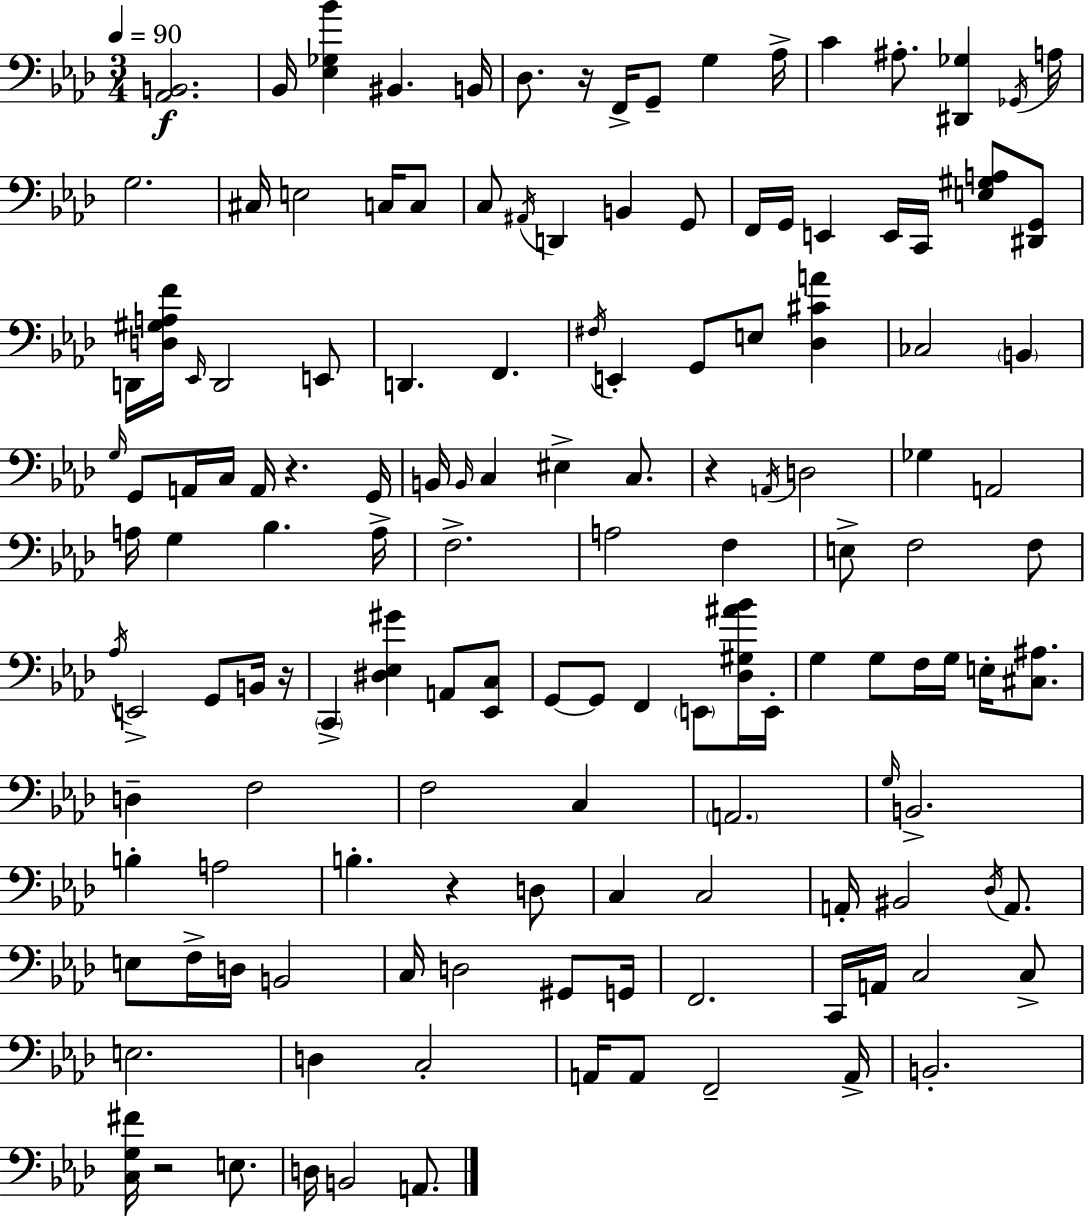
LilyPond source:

{
  \clef bass
  \numericTimeSignature
  \time 3/4
  \key aes \major
  \tempo 4 = 90
  <aes, b,>2.\f | bes,16 <ees ges bes'>4 bis,4. b,16 | des8. r16 f,16-> g,8-- g4 aes16-> | c'4 ais8.-. <dis, ges>4 \acciaccatura { ges,16 } a16 | \break g2. | cis16 e2 c16 c8 | c8 \acciaccatura { ais,16 } d,4 b,4 g,8 | f,16 g,16 e,4 e,16 c,16 <e gis a>8 <dis, g,>8 | \break d,16 <d gis a f'>16 \grace { ees,16 } d,2 e,8 | d,4. f,4. | \acciaccatura { fis16 } e,4-. g,8 e8 <des cis' a'>4 | ces2 \parenthesize b,4 | \break \grace { g16 } g,8 a,16 c16 a,16 r4. g,16 | b,16 \grace { b,16 } c4 eis4-> c8. | r4 \acciaccatura { a,16 } d2 | ges4 a,2 | \break a16 g4 bes4. a16-> | f2.-> | a2 f4 | e8-> f2 f8 | \break \acciaccatura { aes16 } e,2-> g,8 b,16 r16 | \parenthesize c,4-> <dis ees gis'>4 a,8 <ees, c>8 | g,8~ g,8 f,4 \parenthesize e,8 <des gis ais' bes'>16 e,16-. | g4 g8 f16 g16 e16-. <cis ais>8. | \break d4-- f2 | f2 c4 | \parenthesize a,2. | \grace { g16 } b,2.-> | \break b4-. a2 | b4.-. r4 d8 | c4 c2 | a,16-. bis,2 \acciaccatura { des16 } a,8. | \break e8 f16-> d16 b,2 | c16 d2 gis,8 g,16 | f,2. | c,16 a,16 c2 c8-> | \break e2. | d4 c2-. | a,16 a,8 f,2-- a,16-> | b,2.-. | \break <c g fis'>16 r2 e8. | d16 b,2 a,8. | \bar "|."
}